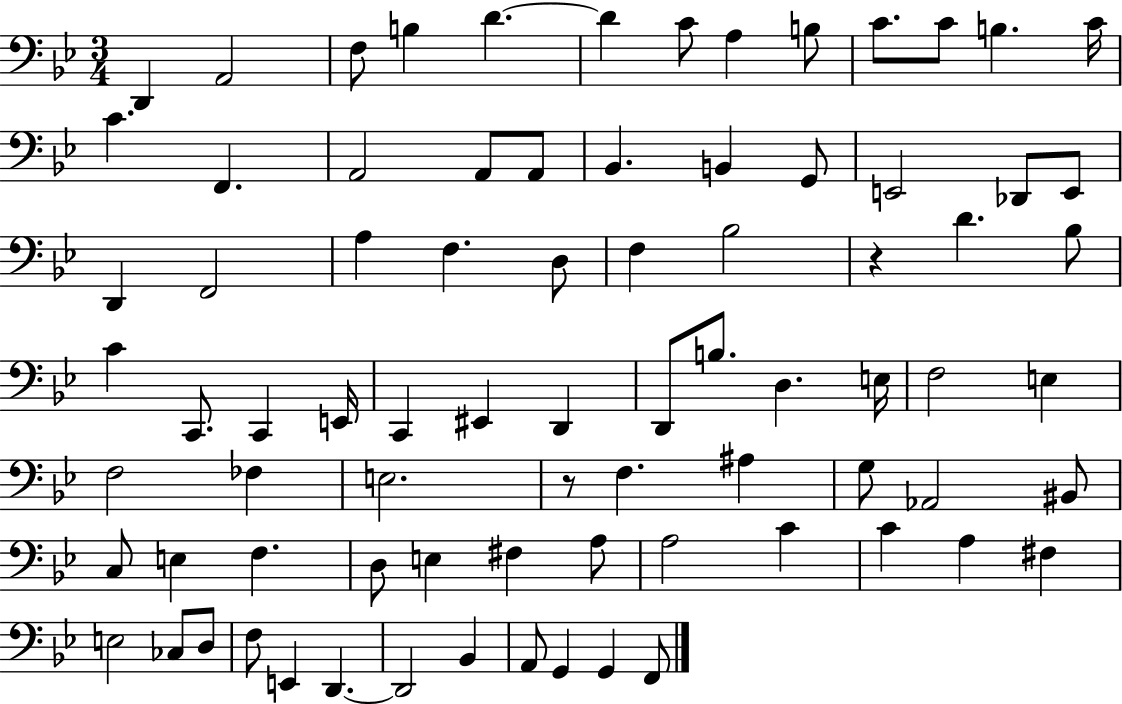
X:1
T:
M:3/4
L:1/8
K:Bb clef=bass
D,,2 A,,4 | F, =B,2 D3- | D2 C A,2 =B, | C3/2 C =B,3 C/2 |
C3 F,,3 | A,,4 A,, A,, | B,,3 =B,,2 G,, | =E,,4 _D,, =E,, |
D,,2 F,,4 | A,2 F,3 D, | F,2 B,4 | z2 D3 B, |
C2 C,,3/2 C,,2 =E,,/2 | C,,2 ^E,,2 D,,2 | D,, =B,3/2 D,3 =E,/2 | F,4 =E,2 |
F,4 _F,2 | =E,6 | z F,3 ^A,2 | G, _A,,4 ^B,, |
C, =E,2 F,3 | D, =E,2 ^F,2 A, | A,4 C2 | C2 A,2 ^F,2 |
=E,4 _C, D, | F, =E,,2 D,,3- | D,,4 B,,2 | A,, G,,2 G,,2 F,, |]